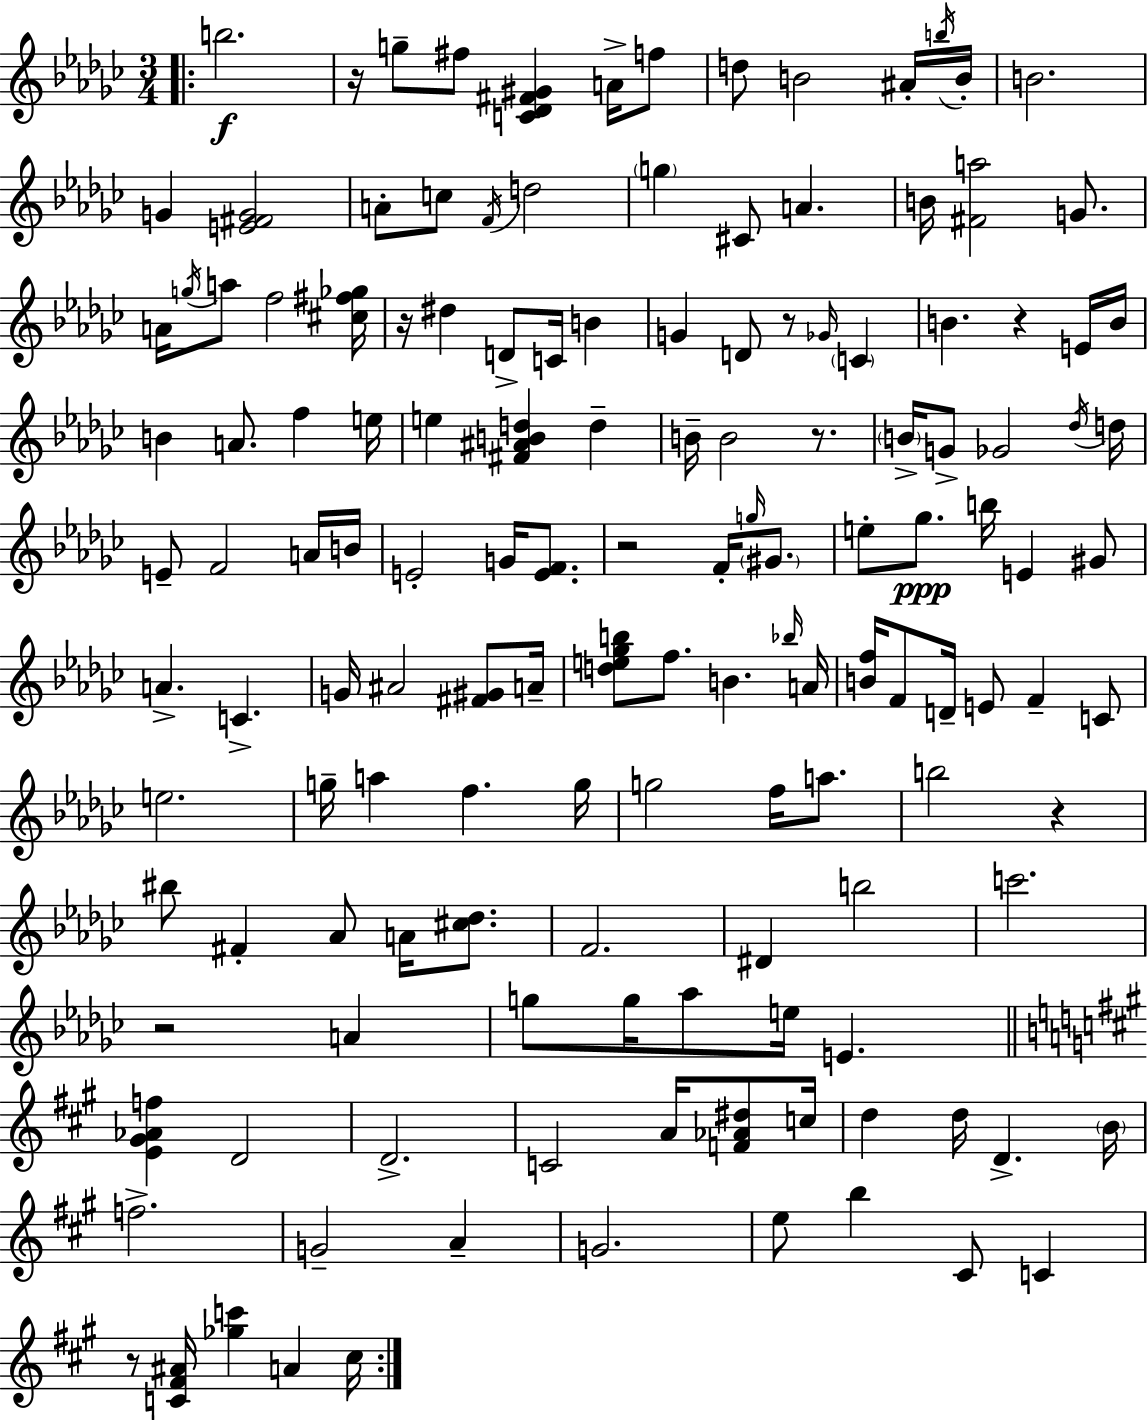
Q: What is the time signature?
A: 3/4